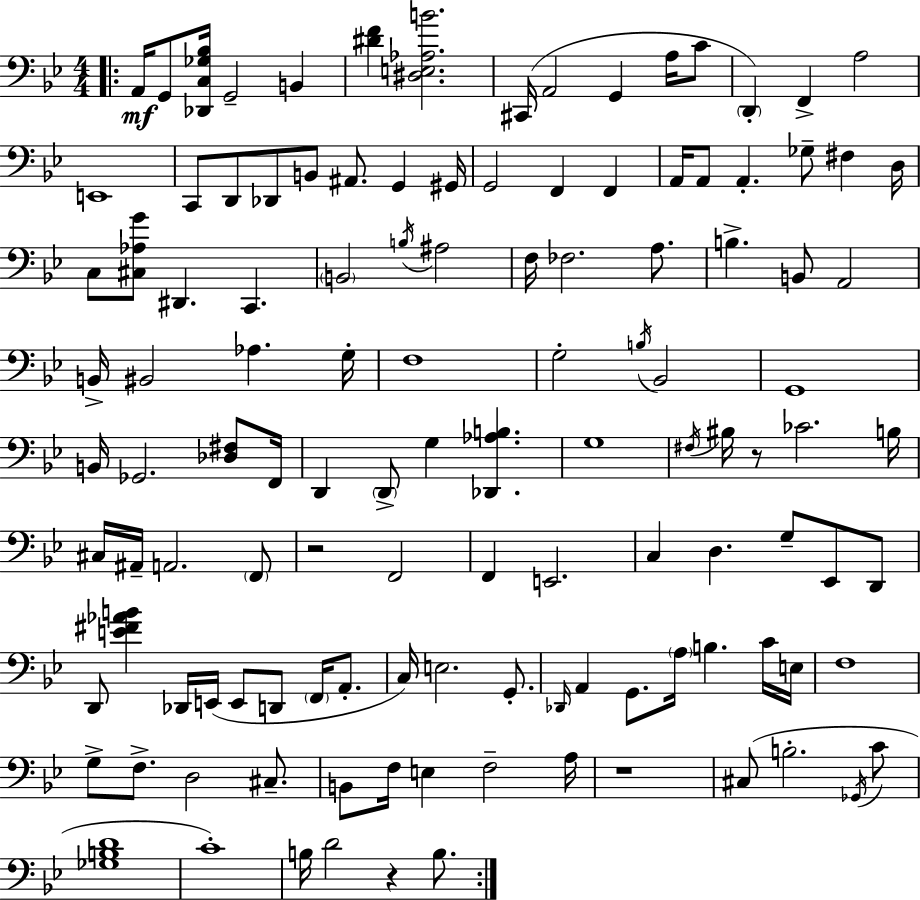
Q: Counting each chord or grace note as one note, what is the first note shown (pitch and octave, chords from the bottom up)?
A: A2